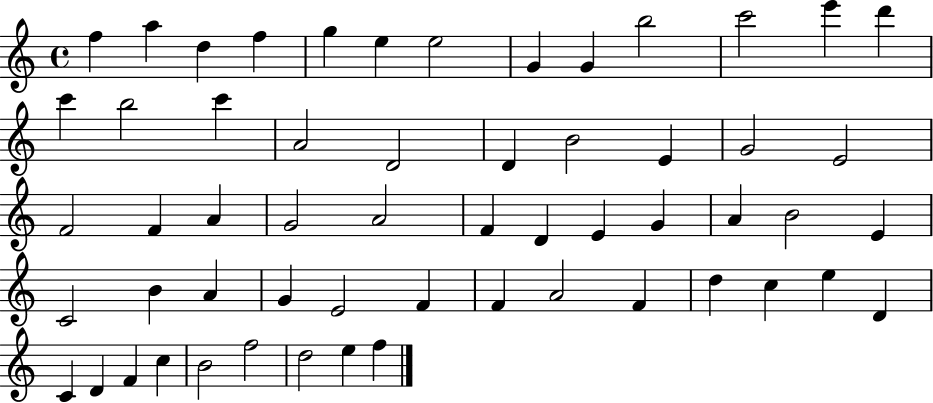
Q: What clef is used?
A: treble